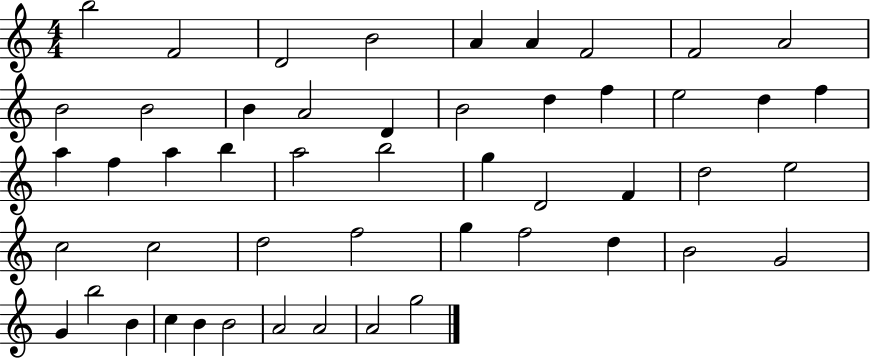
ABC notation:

X:1
T:
M:4/4
L:1/8
K:C
b4 F4 | D4 B4 | A2 A2 F4 | F4 A4 |
B4 B4 | B2 A4 D2 | B4 d2 f2 | e4 d2 f2 |
a2 f2 a2 b2 | a4 b4 | g2 D4 F2 | d4 e4 |
c4 c4 | d4 f4 | g2 f4 d2 | B4 G4 |
G2 b4 B2 | c2 B2 B4 | A4 A4 | A4 g4 |]